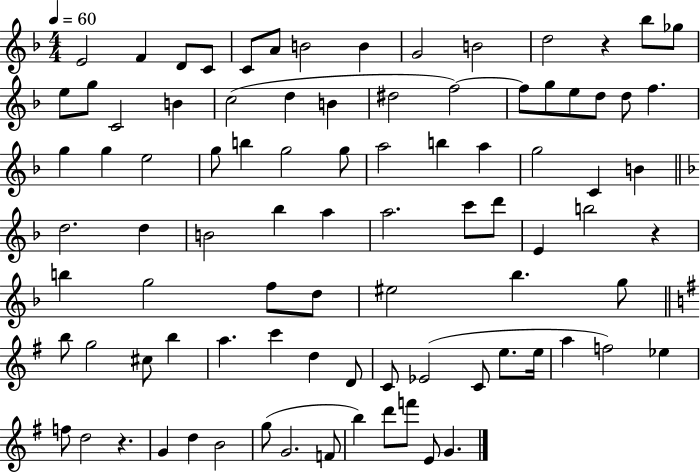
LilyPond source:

{
  \clef treble
  \numericTimeSignature
  \time 4/4
  \key f \major
  \tempo 4 = 60
  e'2 f'4 d'8 c'8 | c'8 a'8 b'2 b'4 | g'2 b'2 | d''2 r4 bes''8 ges''8 | \break e''8 g''8 c'2 b'4 | c''2( d''4 b'4 | dis''2 f''2~) | f''8 g''8 e''8 d''8 d''8 f''4. | \break g''4 g''4 e''2 | g''8 b''4 g''2 g''8 | a''2 b''4 a''4 | g''2 c'4 b'4 | \break \bar "||" \break \key f \major d''2. d''4 | b'2 bes''4 a''4 | a''2. c'''8 d'''8 | e'4 b''2 r4 | \break b''4 g''2 f''8 d''8 | eis''2 bes''4. g''8 | \bar "||" \break \key g \major b''8 g''2 cis''8 b''4 | a''4. c'''4 d''4 d'8 | c'8 ees'2( c'8 e''8. e''16 | a''4 f''2) ees''4 | \break f''8 d''2 r4. | g'4 d''4 b'2 | g''8( g'2. f'8 | b''4) d'''8 f'''8 e'8 g'4. | \break \bar "|."
}